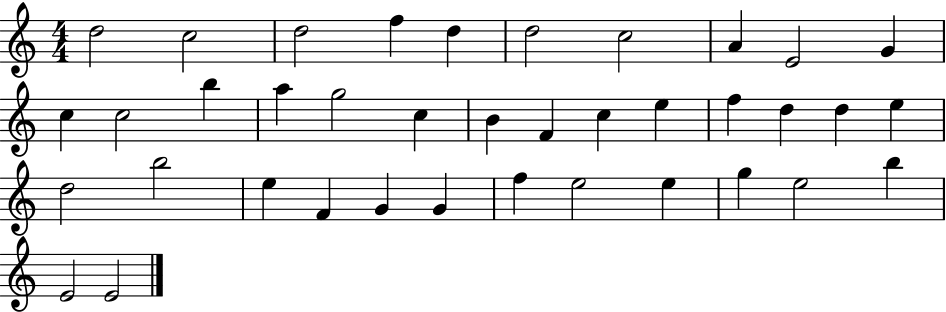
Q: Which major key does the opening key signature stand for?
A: C major